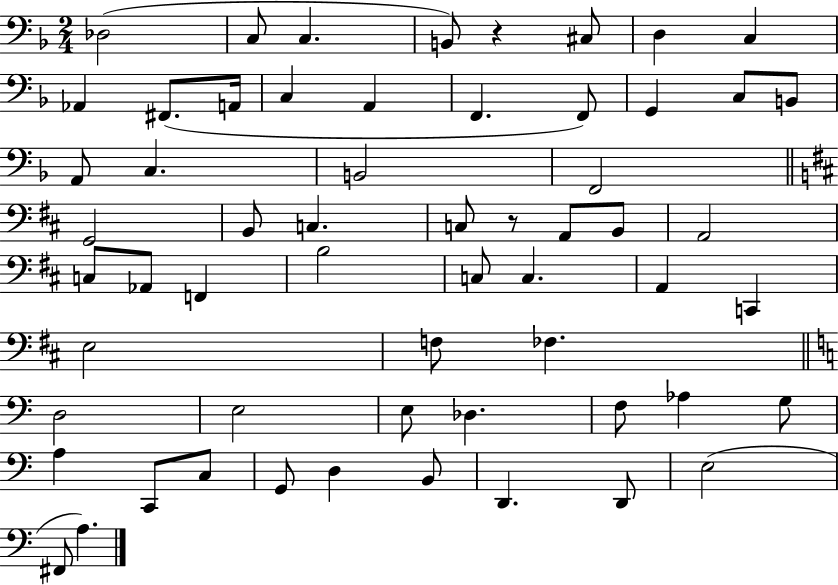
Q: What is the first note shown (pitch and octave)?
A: Db3